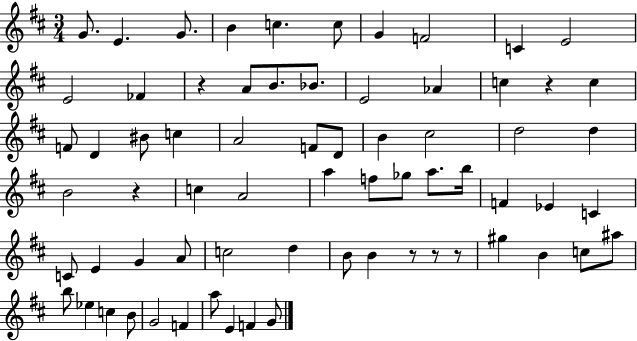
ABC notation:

X:1
T:
M:3/4
L:1/8
K:D
G3/2 E3 G3/2 | B2 =c3 =c | G2 =F4 | =C2 E4 |
E4 _F2 | z2 A B3/2 _B3/2 | E4 _A2 | =c2 z2 =c2 |
=F D2 ^B =c2 | A4 =F D | B2 c4 | d4 d2 |
B4 z2 | =c2 A4 | a2 =f _g a3/2 b/2 | =F2 _E2 =C2 |
=C E2 G2 A | =c4 d2 | B B2 z z z | ^g2 B2 =c ^a |
b _e2 =c2 B | G4 =F2 | a E2 =F2 G |]